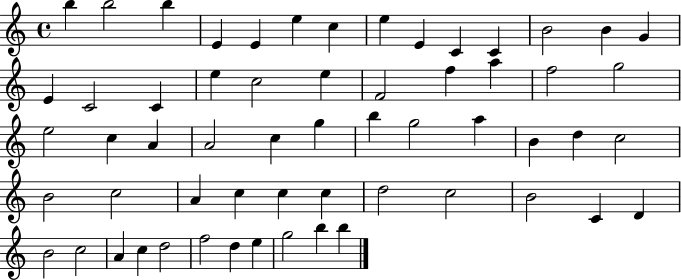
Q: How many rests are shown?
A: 0